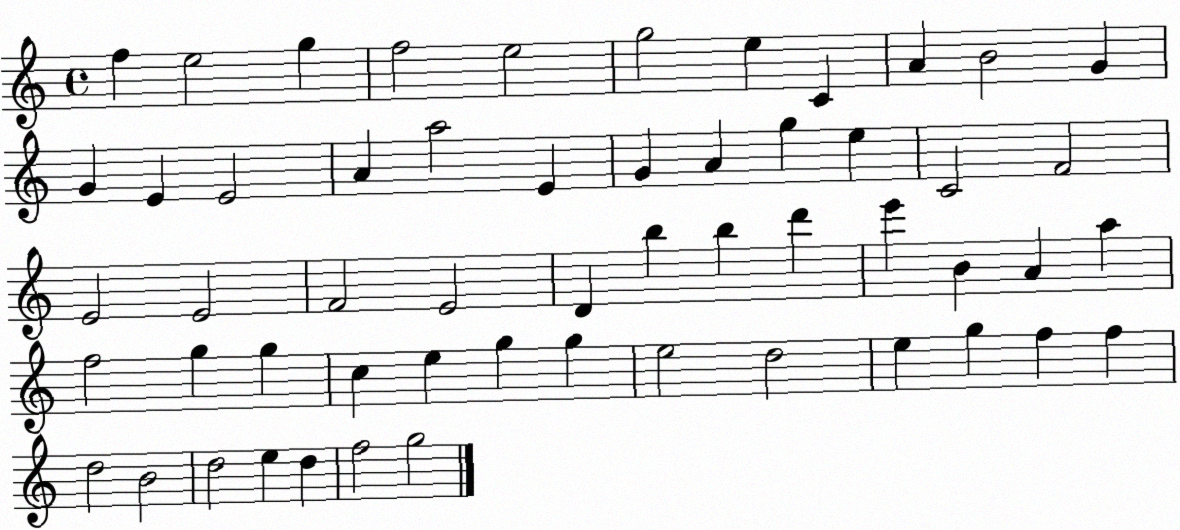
X:1
T:
M:C
L:1/8
K:C
f2 e4 g2 | f4 e4 | g4 e2 C2 | A2 B4 G2 |
G2 E2 E4 | A2 a4 E2 | G2 A2 g2 e2 | C4 F4 |
E4 E4 | F4 E4 | D2 b2 b2 d'2 | e'2 B2 A2 a2 |
f4 g2 g2 | c2 e2 g2 g2 | e4 d4 | e2 g2 f2 f2 |
d4 B4 | d4 e2 d2 | f4 g4 |]